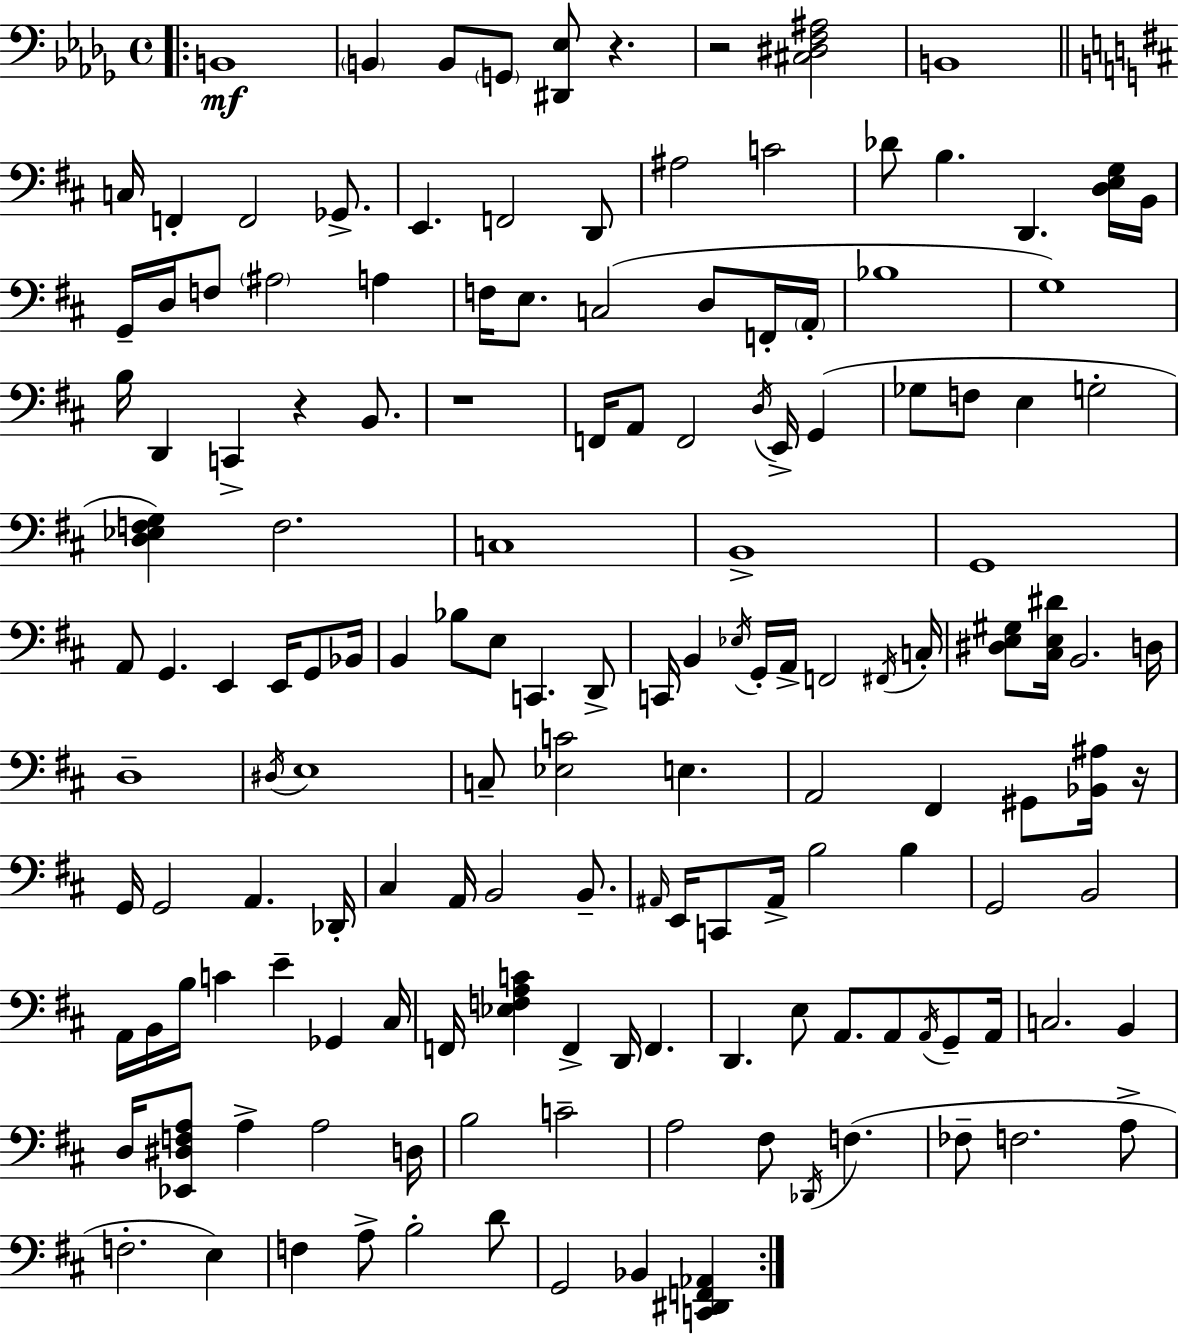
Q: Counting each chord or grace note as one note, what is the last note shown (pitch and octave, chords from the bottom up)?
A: [C2,D#2,F2,Ab2]